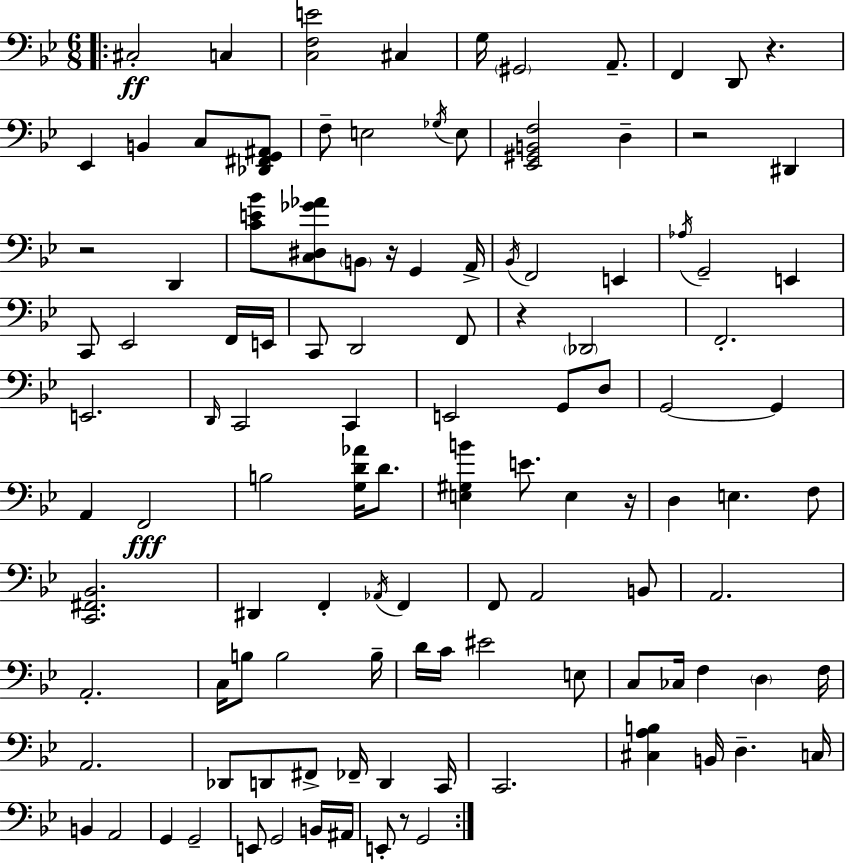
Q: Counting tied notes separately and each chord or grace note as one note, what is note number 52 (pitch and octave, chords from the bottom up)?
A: F2